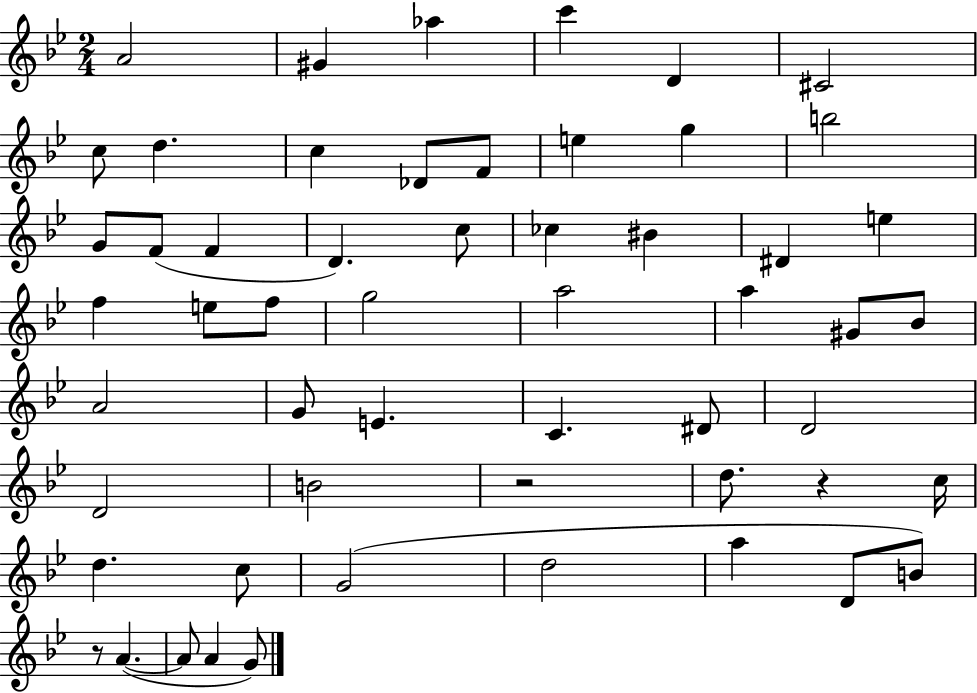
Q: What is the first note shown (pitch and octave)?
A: A4